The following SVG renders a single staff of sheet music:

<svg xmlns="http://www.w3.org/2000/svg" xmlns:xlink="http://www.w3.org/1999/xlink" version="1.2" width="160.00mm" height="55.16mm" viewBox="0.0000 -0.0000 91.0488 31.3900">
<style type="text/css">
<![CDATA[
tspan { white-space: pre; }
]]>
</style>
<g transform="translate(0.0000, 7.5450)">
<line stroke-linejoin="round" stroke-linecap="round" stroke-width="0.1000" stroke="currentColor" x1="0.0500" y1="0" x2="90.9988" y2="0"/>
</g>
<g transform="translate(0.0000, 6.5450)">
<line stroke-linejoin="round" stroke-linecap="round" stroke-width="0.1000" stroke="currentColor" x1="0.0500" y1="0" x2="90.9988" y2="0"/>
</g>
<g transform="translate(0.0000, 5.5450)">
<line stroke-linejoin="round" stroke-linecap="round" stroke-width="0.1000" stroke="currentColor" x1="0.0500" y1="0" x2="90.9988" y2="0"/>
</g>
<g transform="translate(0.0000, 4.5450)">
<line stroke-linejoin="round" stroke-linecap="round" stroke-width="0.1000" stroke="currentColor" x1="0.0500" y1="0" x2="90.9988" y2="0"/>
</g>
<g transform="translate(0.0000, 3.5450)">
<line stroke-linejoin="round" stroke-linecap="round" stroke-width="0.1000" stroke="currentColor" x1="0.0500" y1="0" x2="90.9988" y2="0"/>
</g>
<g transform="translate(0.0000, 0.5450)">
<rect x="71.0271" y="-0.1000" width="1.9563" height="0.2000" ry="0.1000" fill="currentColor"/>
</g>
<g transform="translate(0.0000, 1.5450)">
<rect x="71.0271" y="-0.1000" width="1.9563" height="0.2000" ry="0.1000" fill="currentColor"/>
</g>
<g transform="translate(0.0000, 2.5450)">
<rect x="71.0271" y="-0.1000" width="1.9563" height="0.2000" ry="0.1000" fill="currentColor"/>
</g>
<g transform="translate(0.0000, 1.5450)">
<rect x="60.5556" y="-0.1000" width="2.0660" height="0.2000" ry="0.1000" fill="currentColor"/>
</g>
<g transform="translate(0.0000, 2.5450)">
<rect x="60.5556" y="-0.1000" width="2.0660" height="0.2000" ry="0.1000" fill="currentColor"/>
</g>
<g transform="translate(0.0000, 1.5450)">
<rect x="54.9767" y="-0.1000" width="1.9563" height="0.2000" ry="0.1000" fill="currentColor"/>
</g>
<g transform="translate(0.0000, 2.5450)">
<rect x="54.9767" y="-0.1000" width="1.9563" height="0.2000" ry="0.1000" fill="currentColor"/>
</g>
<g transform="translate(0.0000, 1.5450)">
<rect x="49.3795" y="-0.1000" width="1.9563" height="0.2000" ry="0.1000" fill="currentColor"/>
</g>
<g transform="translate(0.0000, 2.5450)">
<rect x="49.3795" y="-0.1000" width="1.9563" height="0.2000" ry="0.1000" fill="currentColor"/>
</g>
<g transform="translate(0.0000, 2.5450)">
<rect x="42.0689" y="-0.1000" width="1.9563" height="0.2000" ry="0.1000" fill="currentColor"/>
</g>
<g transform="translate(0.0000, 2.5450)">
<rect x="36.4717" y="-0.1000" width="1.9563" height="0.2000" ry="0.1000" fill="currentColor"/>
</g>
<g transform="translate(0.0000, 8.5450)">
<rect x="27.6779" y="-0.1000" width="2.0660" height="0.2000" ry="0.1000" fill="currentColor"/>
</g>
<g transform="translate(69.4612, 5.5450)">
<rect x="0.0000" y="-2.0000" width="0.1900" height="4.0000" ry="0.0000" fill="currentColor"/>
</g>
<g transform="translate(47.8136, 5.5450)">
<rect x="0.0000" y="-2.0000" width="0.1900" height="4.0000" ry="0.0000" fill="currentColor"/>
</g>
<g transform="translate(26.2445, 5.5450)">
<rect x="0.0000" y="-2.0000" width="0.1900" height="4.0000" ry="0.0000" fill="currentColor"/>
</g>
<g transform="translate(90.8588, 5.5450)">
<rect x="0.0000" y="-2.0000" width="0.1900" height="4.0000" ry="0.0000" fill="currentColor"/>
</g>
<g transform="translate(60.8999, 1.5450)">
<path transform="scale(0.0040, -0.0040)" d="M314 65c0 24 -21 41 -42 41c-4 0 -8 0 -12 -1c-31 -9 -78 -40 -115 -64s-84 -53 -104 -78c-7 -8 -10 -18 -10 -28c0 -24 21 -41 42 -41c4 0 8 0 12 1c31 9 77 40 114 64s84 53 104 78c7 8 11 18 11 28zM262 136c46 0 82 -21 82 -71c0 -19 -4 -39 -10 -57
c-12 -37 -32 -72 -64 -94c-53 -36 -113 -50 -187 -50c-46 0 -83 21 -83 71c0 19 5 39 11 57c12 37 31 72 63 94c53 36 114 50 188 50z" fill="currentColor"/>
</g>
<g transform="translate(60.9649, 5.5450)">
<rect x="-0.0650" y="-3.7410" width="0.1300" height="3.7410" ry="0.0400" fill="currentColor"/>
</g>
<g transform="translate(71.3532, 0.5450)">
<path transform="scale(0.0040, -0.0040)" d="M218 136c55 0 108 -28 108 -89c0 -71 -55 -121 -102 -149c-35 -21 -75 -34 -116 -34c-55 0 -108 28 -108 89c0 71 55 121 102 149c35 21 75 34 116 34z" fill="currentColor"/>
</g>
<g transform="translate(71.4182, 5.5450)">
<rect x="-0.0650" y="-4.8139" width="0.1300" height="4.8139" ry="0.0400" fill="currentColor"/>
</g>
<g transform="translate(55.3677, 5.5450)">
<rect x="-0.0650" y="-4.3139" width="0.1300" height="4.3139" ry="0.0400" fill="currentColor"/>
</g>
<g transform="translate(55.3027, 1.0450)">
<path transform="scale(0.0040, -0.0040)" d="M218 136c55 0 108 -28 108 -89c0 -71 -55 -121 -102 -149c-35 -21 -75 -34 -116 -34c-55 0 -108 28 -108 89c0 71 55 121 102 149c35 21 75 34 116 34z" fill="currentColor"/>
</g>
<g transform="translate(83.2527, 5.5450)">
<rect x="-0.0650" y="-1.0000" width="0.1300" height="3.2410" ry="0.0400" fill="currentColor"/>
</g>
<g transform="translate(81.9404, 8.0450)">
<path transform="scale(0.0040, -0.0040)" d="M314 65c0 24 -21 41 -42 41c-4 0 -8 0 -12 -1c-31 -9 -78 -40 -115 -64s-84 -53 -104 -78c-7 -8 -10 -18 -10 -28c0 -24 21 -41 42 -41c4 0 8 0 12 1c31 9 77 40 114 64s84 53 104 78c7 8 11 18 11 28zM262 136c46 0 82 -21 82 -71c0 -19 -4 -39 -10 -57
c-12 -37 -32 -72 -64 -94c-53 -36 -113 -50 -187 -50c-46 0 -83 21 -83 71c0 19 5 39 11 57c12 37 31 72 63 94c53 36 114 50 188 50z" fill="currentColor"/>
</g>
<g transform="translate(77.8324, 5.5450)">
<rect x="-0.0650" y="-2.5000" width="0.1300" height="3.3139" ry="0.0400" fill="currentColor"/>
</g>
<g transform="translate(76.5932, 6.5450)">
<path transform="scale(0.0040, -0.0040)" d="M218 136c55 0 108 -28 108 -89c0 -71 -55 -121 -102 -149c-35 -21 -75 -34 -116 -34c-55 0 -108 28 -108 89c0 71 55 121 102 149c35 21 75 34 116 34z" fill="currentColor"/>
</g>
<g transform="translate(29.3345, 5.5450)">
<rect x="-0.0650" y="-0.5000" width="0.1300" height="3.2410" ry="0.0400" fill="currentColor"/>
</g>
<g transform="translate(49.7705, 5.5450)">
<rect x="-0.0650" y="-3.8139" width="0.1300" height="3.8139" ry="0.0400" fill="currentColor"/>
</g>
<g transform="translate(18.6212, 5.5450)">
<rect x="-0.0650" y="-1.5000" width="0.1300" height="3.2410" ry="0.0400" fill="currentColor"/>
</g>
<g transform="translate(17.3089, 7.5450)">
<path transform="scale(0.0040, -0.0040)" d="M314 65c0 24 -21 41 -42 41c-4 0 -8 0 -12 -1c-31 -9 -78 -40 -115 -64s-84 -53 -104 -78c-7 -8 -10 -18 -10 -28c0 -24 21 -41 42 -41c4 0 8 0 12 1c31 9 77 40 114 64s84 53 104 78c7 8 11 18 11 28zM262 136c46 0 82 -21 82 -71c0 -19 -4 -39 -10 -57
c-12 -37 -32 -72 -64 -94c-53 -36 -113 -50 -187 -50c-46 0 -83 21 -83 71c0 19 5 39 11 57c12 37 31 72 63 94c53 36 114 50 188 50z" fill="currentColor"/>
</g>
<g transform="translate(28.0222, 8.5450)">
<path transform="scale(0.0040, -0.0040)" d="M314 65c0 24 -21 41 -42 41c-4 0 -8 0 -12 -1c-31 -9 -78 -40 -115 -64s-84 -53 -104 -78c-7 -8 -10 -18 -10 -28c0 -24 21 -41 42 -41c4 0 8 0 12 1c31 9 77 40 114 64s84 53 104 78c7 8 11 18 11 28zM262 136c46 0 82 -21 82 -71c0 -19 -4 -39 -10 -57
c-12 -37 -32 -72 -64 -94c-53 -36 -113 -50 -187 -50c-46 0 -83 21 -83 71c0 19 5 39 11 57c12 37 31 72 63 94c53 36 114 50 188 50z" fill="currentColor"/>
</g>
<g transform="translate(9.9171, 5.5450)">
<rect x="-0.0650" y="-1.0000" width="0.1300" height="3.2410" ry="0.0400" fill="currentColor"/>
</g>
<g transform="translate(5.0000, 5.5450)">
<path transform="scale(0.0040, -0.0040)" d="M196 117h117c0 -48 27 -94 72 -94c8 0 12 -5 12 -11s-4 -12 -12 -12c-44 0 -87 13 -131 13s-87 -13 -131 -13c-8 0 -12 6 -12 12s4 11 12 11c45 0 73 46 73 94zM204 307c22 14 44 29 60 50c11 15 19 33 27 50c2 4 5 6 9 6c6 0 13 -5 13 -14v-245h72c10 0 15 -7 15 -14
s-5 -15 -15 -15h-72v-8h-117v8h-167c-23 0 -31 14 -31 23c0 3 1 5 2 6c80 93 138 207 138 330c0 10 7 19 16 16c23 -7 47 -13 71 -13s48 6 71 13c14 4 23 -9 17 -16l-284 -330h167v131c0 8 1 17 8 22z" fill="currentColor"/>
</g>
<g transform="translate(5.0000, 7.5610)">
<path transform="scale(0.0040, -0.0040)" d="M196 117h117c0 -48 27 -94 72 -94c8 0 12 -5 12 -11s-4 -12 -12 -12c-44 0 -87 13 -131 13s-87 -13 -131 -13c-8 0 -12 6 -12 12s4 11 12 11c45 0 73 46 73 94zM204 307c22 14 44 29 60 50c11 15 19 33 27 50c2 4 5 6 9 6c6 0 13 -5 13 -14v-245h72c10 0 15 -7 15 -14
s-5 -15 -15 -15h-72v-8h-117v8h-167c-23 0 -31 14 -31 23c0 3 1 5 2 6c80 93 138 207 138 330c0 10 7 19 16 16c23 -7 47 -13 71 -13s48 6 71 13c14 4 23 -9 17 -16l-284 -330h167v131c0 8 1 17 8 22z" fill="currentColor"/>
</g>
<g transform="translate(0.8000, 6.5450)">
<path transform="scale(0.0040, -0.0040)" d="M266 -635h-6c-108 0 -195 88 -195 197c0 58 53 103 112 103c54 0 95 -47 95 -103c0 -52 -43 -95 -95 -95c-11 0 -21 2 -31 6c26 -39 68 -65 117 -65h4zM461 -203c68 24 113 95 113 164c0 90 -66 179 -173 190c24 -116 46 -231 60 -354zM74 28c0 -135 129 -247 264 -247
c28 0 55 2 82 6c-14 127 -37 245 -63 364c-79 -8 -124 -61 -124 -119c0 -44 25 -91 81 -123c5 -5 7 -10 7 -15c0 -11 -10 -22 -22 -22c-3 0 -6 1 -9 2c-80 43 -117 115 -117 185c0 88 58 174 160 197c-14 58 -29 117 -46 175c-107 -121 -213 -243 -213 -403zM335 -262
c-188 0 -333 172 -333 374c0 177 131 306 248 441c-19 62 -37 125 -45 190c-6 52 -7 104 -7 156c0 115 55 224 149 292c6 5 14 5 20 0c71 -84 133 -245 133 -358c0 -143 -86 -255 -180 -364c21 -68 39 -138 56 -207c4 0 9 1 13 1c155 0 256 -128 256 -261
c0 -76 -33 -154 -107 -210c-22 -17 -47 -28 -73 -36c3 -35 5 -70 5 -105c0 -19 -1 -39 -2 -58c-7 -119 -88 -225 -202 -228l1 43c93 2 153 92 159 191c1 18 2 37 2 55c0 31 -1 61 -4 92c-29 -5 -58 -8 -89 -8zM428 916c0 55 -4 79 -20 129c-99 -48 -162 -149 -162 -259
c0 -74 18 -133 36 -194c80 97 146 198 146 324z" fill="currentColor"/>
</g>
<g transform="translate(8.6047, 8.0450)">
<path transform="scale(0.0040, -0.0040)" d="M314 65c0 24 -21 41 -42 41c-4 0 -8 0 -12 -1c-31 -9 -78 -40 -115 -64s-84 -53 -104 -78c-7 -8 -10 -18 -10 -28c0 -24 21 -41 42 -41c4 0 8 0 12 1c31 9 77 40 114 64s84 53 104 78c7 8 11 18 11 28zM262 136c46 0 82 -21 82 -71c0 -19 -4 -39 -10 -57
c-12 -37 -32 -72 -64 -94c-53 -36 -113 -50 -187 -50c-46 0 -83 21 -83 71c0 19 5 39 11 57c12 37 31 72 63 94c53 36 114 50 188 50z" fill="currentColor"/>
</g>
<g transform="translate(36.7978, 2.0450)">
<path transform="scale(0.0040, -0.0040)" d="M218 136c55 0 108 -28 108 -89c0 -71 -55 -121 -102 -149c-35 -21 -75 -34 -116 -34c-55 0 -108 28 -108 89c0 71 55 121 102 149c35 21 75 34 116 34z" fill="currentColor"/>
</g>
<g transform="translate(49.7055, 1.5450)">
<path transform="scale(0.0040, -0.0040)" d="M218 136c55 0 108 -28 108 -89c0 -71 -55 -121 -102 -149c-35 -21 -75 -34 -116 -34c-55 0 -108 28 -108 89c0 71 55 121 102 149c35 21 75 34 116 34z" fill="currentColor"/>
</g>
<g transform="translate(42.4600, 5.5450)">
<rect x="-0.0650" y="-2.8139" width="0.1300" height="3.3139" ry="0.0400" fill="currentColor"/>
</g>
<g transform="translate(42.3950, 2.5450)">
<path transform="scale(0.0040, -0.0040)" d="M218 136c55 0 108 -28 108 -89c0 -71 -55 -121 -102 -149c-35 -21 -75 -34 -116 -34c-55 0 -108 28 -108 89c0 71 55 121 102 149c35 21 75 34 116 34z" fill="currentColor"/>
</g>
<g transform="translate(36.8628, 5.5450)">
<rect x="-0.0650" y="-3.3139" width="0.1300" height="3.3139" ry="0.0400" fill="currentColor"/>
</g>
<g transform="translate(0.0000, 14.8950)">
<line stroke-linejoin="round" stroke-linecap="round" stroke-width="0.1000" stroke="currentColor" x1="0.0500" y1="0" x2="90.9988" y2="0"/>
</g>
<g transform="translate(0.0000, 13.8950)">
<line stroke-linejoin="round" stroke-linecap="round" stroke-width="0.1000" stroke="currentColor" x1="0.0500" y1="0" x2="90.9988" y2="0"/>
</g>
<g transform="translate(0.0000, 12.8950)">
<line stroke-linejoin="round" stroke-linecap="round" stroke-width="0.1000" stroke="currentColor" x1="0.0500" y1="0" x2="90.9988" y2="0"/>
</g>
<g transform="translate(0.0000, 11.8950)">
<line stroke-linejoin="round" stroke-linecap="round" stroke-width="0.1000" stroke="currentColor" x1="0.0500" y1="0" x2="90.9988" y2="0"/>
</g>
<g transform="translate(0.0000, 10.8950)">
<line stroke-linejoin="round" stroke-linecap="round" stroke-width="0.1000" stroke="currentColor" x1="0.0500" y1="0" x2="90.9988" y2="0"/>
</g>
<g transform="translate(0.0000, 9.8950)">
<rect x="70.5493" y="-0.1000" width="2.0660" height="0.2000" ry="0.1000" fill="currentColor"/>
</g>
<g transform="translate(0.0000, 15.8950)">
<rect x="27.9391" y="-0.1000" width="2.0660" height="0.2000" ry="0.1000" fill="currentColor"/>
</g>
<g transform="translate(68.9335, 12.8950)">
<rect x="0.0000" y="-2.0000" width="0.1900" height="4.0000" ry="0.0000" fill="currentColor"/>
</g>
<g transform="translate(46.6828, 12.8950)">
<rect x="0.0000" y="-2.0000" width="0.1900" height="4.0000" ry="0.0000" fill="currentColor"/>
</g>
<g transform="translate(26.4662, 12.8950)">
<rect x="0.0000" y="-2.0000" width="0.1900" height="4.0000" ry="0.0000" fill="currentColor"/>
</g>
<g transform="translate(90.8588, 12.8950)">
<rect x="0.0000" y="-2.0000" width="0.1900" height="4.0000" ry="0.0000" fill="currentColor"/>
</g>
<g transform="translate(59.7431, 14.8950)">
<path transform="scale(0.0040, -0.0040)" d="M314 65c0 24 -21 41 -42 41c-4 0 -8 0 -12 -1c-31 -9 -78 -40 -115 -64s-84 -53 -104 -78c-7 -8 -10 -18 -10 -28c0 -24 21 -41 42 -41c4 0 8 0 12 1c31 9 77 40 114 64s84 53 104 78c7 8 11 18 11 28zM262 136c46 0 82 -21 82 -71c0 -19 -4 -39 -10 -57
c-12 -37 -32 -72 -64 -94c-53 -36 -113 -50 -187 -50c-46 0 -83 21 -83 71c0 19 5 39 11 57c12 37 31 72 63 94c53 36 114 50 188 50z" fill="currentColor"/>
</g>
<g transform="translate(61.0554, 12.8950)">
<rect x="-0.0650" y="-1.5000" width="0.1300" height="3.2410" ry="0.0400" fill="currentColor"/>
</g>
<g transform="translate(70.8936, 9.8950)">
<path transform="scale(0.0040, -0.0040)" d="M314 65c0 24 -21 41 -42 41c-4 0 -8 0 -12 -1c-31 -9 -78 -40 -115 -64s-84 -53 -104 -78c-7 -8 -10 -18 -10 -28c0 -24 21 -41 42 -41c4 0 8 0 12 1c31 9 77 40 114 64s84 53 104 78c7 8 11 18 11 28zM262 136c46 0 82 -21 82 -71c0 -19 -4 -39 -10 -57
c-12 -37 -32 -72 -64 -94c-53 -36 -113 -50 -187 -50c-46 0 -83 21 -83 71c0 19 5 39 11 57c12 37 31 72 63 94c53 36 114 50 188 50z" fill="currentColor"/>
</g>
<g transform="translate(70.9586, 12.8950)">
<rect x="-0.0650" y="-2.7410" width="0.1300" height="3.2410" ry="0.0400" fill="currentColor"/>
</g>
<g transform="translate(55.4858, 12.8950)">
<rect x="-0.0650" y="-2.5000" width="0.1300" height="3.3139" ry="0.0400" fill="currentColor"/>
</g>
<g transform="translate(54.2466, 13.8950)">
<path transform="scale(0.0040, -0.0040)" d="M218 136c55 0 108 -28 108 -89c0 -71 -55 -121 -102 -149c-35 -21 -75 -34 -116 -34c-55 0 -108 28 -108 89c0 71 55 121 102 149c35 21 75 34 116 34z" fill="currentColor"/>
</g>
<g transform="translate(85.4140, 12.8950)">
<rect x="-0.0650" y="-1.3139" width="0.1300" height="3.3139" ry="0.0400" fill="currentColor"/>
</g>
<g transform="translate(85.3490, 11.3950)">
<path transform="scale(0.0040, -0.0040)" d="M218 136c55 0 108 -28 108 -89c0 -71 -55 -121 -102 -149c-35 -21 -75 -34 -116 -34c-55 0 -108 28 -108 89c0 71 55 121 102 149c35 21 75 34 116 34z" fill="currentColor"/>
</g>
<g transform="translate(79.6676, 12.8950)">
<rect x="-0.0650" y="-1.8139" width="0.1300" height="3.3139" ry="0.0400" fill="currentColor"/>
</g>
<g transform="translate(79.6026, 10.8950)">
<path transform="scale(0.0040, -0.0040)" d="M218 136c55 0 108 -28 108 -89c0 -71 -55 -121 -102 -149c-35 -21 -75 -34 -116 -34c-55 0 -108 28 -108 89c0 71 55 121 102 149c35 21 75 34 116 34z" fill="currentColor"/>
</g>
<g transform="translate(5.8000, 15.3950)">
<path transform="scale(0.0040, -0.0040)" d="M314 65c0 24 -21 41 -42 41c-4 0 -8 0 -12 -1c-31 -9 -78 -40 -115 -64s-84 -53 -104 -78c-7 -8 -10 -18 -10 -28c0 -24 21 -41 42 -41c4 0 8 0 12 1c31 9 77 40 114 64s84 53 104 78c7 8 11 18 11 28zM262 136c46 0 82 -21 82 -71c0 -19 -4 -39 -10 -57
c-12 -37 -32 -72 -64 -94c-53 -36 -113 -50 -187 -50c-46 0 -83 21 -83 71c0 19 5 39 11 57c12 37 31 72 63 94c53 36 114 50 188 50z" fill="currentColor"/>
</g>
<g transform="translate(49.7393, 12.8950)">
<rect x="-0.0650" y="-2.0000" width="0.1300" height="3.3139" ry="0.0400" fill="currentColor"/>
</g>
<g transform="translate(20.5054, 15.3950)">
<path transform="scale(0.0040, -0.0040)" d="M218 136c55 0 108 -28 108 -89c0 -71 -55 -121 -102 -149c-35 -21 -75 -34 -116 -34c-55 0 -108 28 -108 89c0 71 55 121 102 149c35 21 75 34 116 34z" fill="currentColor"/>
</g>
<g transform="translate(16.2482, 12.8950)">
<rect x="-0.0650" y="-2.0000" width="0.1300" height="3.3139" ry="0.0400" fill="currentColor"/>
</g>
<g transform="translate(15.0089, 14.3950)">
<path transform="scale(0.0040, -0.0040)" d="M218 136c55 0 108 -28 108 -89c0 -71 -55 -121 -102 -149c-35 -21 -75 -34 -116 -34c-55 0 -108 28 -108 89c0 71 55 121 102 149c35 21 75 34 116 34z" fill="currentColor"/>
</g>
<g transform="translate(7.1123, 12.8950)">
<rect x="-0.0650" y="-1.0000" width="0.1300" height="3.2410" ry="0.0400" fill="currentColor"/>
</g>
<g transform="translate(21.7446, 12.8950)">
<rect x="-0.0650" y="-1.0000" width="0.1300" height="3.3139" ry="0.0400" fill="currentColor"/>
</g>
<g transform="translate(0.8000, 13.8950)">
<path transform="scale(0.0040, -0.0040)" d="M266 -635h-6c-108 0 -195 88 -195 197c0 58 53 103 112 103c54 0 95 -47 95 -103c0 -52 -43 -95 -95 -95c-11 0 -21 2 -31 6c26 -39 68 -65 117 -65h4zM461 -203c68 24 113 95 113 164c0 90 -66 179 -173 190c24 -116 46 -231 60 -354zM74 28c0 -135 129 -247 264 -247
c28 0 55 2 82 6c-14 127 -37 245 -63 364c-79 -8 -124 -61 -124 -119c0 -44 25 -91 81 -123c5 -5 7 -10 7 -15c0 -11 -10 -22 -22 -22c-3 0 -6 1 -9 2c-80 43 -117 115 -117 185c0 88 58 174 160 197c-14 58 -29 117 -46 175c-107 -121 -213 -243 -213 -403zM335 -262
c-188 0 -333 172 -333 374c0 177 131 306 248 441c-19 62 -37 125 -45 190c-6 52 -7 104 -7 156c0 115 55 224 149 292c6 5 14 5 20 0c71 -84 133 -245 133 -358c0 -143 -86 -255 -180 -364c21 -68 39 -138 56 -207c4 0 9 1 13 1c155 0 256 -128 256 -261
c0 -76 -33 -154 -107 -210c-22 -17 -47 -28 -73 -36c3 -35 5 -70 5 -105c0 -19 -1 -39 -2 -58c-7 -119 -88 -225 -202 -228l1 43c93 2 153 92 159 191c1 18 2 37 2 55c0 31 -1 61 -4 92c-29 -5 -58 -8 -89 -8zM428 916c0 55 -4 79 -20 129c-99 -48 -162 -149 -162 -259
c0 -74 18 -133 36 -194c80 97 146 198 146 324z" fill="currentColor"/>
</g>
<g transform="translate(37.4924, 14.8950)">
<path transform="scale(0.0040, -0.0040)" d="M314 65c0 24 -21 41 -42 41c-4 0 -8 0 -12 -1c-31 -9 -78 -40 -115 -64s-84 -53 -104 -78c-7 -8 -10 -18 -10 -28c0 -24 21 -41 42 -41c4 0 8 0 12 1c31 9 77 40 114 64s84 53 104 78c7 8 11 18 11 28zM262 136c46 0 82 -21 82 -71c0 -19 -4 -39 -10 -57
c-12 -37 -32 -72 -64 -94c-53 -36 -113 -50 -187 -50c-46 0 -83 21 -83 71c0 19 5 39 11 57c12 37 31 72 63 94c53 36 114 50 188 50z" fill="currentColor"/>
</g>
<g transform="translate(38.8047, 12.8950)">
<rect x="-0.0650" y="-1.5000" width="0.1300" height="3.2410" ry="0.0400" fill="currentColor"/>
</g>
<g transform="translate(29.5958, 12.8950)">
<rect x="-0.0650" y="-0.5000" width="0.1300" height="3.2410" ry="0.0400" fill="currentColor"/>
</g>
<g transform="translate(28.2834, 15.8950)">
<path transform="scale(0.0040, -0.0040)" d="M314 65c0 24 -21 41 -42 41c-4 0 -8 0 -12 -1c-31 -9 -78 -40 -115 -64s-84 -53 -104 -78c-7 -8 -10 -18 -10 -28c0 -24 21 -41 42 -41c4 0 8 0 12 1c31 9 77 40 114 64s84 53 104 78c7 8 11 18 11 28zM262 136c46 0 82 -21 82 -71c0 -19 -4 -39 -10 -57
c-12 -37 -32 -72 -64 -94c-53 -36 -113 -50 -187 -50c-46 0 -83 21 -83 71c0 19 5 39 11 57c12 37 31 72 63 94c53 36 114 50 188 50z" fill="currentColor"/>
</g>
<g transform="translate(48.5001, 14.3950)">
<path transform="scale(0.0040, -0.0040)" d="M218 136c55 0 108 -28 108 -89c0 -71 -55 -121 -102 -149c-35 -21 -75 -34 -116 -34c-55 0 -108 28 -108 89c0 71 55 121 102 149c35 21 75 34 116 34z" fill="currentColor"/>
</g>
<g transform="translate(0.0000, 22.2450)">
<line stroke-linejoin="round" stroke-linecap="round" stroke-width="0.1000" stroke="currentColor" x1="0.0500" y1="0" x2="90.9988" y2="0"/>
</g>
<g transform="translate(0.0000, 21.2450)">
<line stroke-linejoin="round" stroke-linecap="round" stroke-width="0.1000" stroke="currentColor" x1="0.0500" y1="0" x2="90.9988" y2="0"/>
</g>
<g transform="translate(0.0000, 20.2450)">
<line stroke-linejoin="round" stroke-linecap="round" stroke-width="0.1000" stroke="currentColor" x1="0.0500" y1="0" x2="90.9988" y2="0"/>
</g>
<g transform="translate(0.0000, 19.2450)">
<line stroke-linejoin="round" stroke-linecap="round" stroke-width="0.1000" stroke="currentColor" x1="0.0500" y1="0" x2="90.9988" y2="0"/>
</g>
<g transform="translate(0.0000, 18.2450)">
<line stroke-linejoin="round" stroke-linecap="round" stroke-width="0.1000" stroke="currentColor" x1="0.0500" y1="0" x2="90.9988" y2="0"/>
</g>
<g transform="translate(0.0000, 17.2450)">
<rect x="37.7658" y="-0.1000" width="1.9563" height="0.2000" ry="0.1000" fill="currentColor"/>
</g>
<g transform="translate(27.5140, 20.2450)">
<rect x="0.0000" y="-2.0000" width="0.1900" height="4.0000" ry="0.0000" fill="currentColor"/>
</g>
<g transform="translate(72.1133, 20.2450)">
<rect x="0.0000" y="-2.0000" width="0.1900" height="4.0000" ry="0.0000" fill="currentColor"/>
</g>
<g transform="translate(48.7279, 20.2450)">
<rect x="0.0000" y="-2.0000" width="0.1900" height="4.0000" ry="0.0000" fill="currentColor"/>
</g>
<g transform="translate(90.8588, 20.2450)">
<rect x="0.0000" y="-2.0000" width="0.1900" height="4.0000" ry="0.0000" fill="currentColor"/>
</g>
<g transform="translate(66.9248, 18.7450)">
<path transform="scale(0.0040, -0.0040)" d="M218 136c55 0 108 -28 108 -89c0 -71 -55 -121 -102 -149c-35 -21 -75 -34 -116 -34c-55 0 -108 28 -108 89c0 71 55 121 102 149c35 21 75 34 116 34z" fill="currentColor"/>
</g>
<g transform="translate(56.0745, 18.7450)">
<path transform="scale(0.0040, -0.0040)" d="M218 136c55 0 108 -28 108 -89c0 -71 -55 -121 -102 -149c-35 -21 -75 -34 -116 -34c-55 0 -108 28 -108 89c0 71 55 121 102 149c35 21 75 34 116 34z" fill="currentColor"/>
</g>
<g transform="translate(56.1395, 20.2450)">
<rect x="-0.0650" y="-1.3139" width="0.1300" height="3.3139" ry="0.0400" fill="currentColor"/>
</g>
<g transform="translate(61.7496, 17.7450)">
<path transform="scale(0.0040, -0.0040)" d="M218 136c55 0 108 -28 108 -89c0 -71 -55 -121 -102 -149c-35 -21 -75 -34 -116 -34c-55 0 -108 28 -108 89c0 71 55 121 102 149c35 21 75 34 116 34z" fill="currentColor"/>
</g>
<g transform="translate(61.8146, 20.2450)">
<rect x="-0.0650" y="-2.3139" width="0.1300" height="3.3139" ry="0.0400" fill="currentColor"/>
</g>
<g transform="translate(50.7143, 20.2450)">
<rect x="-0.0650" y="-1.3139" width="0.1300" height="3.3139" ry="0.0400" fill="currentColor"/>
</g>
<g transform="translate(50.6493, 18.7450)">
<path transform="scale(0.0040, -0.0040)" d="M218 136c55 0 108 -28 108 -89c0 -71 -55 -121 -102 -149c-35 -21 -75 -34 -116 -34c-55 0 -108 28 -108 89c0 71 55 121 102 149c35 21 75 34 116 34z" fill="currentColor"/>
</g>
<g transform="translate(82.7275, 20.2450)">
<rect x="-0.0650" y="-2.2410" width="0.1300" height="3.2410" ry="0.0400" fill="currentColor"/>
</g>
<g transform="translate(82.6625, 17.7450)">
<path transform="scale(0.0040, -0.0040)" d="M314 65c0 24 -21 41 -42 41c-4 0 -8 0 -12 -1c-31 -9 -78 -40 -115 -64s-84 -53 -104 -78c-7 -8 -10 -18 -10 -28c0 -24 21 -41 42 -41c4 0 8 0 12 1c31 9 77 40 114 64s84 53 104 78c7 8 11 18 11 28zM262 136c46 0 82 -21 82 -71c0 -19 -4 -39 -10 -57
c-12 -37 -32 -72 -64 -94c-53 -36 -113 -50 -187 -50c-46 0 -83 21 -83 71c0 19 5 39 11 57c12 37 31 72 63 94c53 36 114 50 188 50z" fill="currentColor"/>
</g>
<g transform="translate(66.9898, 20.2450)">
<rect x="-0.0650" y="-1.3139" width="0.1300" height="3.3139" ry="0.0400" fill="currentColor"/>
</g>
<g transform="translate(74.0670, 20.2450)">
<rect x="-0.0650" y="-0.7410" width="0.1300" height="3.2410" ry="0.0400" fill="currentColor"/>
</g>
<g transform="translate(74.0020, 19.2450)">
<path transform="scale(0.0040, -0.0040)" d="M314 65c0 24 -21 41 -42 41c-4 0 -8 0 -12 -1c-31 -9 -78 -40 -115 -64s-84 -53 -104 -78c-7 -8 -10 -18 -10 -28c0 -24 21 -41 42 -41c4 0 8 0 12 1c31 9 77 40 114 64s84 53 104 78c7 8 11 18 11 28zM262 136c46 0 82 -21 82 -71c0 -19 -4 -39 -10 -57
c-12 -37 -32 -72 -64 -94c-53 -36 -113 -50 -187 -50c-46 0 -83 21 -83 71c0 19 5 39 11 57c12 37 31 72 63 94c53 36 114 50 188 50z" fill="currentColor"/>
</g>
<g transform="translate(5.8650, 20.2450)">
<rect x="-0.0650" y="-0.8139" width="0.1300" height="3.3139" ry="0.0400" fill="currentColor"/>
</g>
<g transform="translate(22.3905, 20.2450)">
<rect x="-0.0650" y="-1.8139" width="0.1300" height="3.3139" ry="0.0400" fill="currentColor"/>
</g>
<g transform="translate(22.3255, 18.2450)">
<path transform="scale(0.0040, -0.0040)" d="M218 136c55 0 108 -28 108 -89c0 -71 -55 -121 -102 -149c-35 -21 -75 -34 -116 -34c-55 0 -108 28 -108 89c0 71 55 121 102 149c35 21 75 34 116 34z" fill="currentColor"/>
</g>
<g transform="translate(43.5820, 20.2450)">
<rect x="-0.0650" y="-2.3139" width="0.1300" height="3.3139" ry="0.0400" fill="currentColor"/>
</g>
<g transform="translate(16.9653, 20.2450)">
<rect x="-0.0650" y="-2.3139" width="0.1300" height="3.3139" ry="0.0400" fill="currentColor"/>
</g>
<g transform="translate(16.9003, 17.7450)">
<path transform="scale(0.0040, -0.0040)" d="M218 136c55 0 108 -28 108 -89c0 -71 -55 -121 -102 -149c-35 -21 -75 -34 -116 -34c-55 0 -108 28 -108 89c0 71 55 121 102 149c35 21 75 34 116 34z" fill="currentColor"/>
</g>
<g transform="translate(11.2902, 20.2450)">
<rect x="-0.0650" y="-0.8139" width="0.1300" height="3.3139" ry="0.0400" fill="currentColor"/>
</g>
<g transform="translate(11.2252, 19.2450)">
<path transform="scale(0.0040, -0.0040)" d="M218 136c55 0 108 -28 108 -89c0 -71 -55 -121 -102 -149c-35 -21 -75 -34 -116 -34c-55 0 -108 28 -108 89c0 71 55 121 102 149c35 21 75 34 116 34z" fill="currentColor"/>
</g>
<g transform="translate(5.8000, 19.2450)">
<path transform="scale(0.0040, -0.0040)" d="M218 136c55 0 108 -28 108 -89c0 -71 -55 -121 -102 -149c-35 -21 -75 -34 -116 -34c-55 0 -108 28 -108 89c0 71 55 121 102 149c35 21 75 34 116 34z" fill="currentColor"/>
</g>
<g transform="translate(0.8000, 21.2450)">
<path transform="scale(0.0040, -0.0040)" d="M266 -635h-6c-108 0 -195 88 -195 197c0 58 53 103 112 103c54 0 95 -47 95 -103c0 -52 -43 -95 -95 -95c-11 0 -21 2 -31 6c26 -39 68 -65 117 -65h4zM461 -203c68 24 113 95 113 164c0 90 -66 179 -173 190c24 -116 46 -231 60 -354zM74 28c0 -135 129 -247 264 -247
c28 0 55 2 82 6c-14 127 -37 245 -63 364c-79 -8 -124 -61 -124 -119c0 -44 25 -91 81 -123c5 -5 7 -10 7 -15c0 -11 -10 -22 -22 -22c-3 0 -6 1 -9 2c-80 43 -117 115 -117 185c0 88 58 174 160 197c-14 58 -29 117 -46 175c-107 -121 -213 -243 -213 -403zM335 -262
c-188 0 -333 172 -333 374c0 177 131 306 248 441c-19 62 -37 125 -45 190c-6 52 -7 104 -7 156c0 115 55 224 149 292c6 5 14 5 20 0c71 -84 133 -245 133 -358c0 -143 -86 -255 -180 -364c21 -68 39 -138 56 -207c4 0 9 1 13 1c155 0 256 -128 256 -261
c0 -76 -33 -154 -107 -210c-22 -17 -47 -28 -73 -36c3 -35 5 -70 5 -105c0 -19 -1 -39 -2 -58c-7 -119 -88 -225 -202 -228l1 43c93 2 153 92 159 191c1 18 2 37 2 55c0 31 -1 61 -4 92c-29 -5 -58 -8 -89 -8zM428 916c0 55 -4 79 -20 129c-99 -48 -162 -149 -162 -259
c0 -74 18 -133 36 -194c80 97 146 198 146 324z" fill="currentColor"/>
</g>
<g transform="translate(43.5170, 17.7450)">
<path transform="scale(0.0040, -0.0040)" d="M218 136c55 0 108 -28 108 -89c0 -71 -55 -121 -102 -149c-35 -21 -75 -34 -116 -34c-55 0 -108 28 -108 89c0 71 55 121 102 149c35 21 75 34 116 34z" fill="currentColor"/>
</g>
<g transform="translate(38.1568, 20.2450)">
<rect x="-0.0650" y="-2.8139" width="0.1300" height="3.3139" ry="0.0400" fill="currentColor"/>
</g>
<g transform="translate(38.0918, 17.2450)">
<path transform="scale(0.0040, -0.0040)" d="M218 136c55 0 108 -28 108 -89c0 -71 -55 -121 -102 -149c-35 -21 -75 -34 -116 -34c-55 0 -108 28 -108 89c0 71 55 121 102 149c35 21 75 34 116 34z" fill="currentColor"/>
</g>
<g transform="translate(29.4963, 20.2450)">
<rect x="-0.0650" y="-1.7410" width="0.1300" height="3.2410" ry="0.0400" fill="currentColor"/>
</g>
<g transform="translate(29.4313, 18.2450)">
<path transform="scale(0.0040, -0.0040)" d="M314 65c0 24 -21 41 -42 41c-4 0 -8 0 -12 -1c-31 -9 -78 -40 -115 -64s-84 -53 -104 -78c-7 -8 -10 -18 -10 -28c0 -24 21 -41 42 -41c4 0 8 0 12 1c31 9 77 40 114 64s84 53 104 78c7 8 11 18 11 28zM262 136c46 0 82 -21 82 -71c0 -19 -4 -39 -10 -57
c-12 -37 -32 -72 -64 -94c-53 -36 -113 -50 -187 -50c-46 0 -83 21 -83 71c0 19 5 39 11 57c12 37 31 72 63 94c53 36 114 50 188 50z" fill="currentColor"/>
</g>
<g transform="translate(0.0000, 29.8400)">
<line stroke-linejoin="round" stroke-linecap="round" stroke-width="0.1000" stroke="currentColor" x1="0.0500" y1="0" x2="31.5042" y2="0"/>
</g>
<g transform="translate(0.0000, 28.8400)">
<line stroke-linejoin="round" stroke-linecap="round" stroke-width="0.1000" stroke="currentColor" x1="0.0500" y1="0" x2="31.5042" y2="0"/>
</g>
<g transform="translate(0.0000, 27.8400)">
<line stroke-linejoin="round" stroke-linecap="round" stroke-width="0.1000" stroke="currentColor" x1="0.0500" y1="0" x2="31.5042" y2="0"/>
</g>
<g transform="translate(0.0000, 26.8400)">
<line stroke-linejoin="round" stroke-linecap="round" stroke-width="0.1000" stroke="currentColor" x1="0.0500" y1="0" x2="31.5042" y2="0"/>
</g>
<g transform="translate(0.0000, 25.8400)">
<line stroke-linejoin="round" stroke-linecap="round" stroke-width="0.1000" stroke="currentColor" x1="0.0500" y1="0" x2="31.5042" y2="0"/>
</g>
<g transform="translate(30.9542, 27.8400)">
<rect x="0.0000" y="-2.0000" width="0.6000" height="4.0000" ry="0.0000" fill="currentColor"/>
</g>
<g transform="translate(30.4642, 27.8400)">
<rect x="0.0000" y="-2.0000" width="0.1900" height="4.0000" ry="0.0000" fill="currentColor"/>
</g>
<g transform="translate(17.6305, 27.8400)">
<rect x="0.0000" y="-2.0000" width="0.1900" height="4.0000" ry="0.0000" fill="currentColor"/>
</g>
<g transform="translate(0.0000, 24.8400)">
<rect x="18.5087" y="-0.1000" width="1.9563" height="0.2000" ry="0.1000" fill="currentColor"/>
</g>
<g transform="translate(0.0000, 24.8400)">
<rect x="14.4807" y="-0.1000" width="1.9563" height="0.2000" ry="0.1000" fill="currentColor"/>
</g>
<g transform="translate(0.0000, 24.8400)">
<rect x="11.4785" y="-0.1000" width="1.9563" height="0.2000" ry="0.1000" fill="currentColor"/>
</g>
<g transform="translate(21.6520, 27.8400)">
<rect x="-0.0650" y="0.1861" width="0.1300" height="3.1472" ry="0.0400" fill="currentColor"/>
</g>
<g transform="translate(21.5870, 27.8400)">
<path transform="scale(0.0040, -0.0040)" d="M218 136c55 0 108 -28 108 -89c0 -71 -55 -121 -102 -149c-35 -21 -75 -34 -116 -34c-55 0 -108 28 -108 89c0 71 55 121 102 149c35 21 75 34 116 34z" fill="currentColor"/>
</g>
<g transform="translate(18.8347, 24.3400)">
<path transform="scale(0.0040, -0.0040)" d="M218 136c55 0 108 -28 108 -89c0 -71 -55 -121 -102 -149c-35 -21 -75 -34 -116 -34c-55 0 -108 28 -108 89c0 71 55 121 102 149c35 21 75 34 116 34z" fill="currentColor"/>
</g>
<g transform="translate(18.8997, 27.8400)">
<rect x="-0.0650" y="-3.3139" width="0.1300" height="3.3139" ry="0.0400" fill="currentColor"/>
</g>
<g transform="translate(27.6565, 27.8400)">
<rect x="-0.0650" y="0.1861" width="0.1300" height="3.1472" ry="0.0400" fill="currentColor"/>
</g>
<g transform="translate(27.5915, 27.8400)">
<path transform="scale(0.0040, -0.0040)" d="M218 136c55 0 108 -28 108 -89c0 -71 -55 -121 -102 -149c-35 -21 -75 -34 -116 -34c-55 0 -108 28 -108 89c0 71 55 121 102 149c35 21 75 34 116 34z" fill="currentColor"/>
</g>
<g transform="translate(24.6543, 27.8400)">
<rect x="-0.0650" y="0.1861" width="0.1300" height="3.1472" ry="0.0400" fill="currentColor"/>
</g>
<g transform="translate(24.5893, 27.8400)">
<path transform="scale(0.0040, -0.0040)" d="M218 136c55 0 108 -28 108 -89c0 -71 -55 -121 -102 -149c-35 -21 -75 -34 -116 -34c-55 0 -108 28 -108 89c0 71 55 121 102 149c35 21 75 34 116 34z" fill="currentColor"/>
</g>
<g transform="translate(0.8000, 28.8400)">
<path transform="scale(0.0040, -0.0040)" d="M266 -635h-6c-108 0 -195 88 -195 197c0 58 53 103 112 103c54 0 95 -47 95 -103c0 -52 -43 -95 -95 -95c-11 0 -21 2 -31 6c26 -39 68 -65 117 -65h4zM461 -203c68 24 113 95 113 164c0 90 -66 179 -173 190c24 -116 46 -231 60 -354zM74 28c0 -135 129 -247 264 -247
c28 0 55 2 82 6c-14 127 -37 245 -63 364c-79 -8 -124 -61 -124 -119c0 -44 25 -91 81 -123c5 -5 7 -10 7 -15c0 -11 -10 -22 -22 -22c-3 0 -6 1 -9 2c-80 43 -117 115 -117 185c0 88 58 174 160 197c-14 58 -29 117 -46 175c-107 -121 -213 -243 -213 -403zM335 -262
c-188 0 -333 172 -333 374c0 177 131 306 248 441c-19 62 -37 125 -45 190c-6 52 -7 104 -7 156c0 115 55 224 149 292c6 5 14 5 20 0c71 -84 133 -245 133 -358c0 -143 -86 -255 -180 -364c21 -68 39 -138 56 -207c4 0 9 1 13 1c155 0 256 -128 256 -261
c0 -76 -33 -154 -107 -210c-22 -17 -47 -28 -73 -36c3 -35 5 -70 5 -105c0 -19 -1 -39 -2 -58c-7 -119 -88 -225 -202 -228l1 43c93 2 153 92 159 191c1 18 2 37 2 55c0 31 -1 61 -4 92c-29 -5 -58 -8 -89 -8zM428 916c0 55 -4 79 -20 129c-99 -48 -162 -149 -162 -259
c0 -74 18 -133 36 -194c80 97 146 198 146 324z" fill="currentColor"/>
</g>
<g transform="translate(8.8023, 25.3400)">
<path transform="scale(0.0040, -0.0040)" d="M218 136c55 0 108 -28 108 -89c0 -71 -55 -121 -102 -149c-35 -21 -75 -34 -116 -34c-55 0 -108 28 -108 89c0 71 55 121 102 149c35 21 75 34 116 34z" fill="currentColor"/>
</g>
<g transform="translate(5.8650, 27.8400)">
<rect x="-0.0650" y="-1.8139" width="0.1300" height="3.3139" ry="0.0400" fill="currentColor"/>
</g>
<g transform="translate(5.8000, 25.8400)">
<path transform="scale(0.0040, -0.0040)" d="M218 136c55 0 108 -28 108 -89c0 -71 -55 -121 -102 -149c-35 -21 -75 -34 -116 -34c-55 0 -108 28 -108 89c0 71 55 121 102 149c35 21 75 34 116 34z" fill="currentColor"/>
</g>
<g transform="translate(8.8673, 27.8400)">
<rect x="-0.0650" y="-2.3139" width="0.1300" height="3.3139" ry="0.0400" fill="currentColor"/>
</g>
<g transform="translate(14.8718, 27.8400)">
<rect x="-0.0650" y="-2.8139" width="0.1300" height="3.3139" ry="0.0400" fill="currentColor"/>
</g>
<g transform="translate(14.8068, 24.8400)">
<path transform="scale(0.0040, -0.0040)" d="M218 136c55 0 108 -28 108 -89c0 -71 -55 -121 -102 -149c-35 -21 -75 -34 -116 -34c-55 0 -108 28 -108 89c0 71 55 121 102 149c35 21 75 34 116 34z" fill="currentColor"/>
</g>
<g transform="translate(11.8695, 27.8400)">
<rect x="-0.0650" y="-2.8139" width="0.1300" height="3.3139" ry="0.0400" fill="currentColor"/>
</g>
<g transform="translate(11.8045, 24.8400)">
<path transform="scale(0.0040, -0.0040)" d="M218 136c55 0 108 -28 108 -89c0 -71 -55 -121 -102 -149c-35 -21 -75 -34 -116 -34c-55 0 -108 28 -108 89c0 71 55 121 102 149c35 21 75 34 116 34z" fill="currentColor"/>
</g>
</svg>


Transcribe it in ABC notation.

X:1
T:
M:4/4
L:1/8
K:C
D4 E4 | C4 b2 a2 | c'2 d'2 c'4 | e'2 G2 D4 |
D4 F2 D2 | C4 E4 | F2 G2 E4 | a4 f2 e2 |
d2 d2 g2 f2 | f4 a2 g2 | e2 e2 g2 e2 | d4 g4 |
f2 g2 a2 a2 | b2 B2 B2 B2 |]